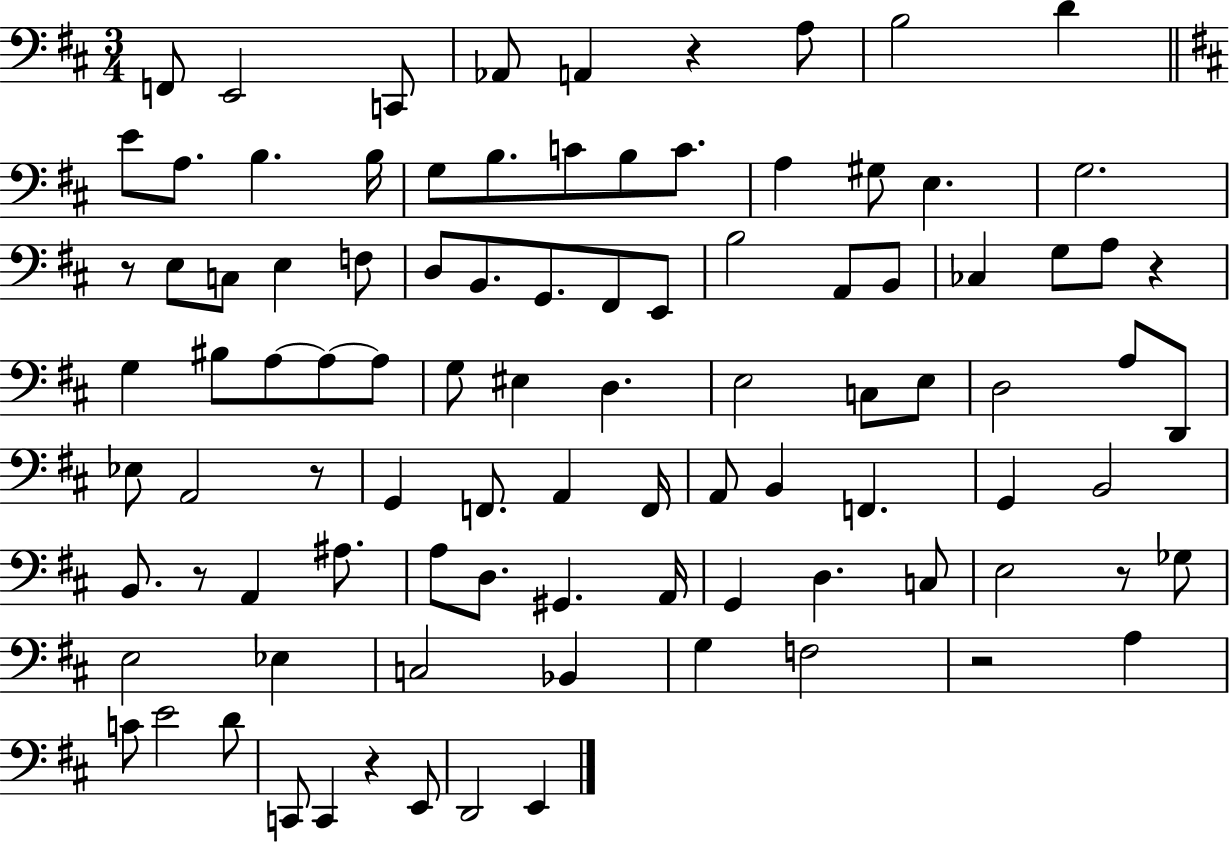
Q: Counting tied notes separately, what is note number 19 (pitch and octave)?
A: G#3